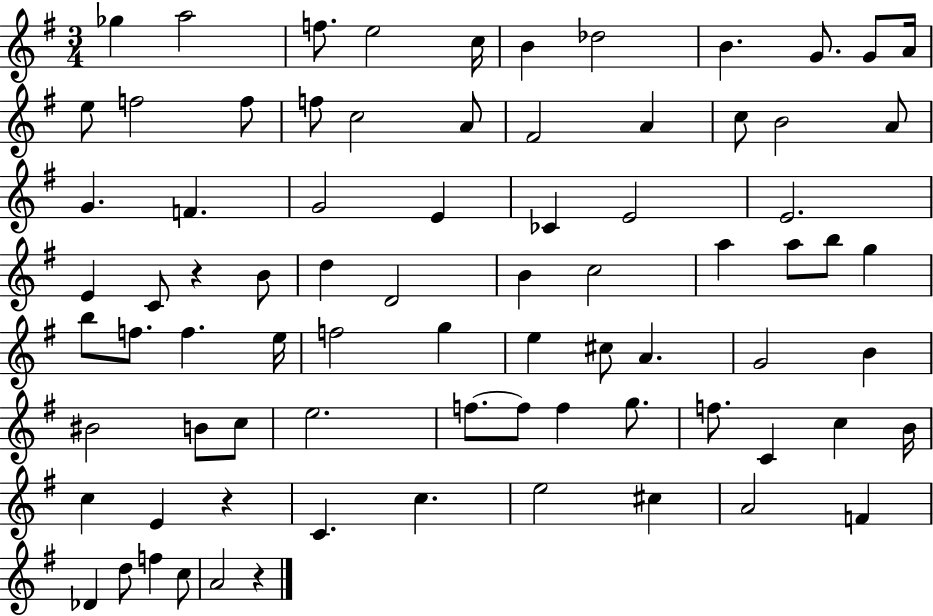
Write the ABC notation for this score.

X:1
T:
M:3/4
L:1/8
K:G
_g2 a4 | =f3/2 e4 c/2 | B2 _d4 | B3 G3/2 G A/2 |
e =f4 =f | =f c4 A | F4 A2 | c B4 A |
G3 =F3 | G4 E2 | _C2 E4 | E6 |
E2 C z2 B | d2 D4 | B2 c4 | a2 a b g2 |
b =f3/2 =f3 e/2 | =f4 g2 | e2 ^c A3 | G4 B2 |
^B4 =B c | e6 | =f3/2- =f =f2 g3/2 | =f3/2 C2 c2 B/2 |
c2 E2 z2 | C3 c3 | e4 ^c2 | A4 =F2 |
_D2 =d =f2 c | A4 z2 |]